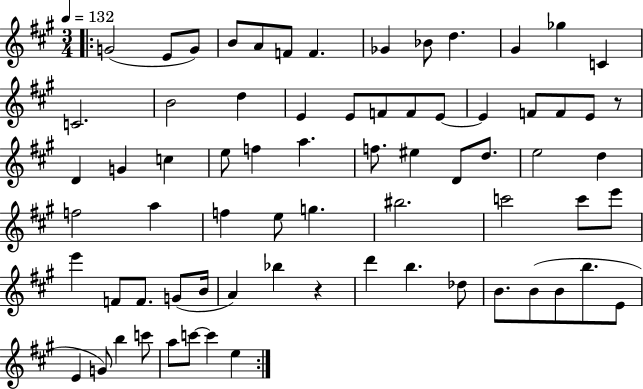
G4/h E4/e G4/e B4/e A4/e F4/e F4/q. Gb4/q Bb4/e D5/q. G#4/q Gb5/q C4/q C4/h. B4/h D5/q E4/q E4/e F4/e F4/e E4/e E4/q F4/e F4/e E4/e R/e D4/q G4/q C5/q E5/e F5/q A5/q. F5/e. E#5/q D4/e D5/e. E5/h D5/q F5/h A5/q F5/q E5/e G5/q. B#5/h. C6/h C6/e E6/e E6/q F4/e F4/e. G4/e B4/s A4/q Bb5/q R/q D6/q B5/q. Db5/e B4/e. B4/e B4/e B5/e. E4/e E4/q G4/e B5/q C6/e A5/e C6/e C6/q E5/q